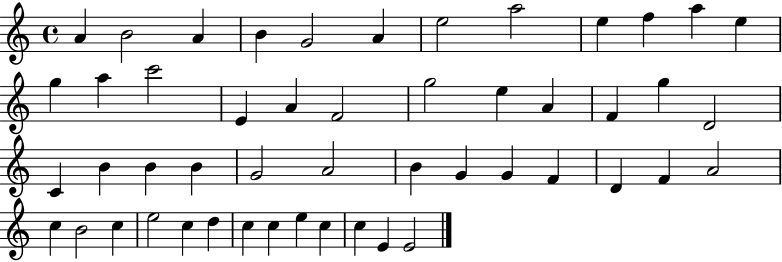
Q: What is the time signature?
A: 4/4